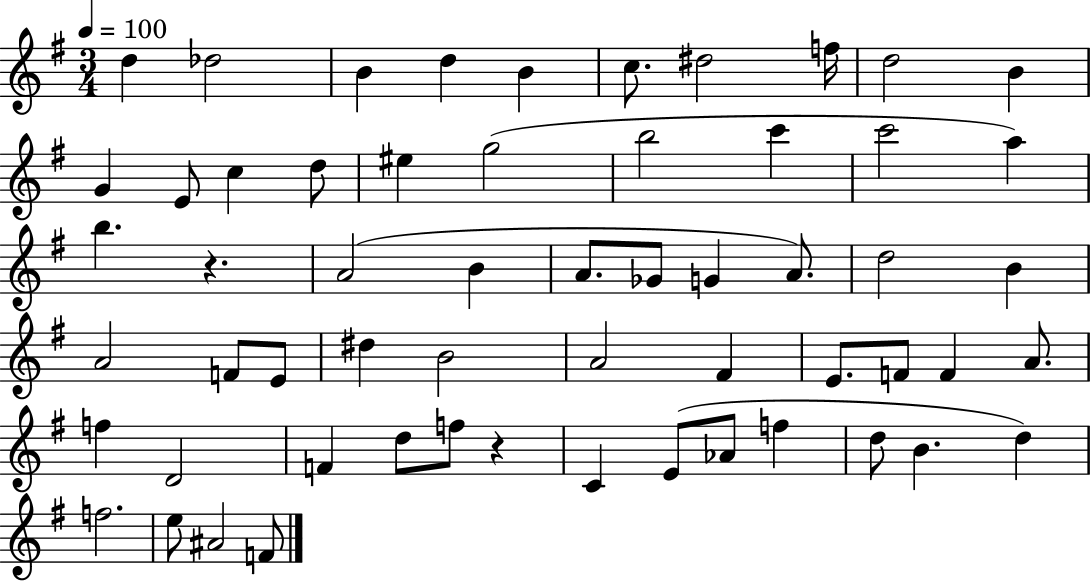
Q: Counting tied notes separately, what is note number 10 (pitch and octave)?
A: B4